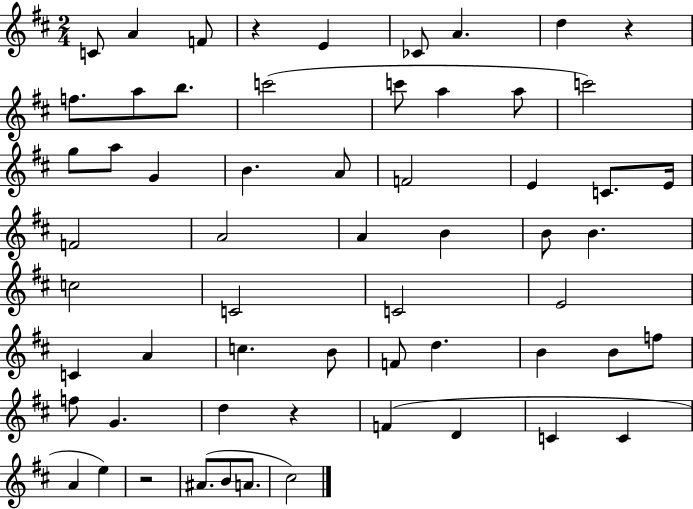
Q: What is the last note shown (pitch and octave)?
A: C#5